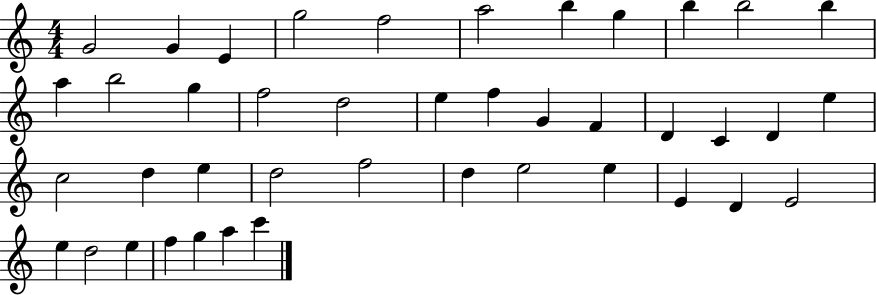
{
  \clef treble
  \numericTimeSignature
  \time 4/4
  \key c \major
  g'2 g'4 e'4 | g''2 f''2 | a''2 b''4 g''4 | b''4 b''2 b''4 | \break a''4 b''2 g''4 | f''2 d''2 | e''4 f''4 g'4 f'4 | d'4 c'4 d'4 e''4 | \break c''2 d''4 e''4 | d''2 f''2 | d''4 e''2 e''4 | e'4 d'4 e'2 | \break e''4 d''2 e''4 | f''4 g''4 a''4 c'''4 | \bar "|."
}